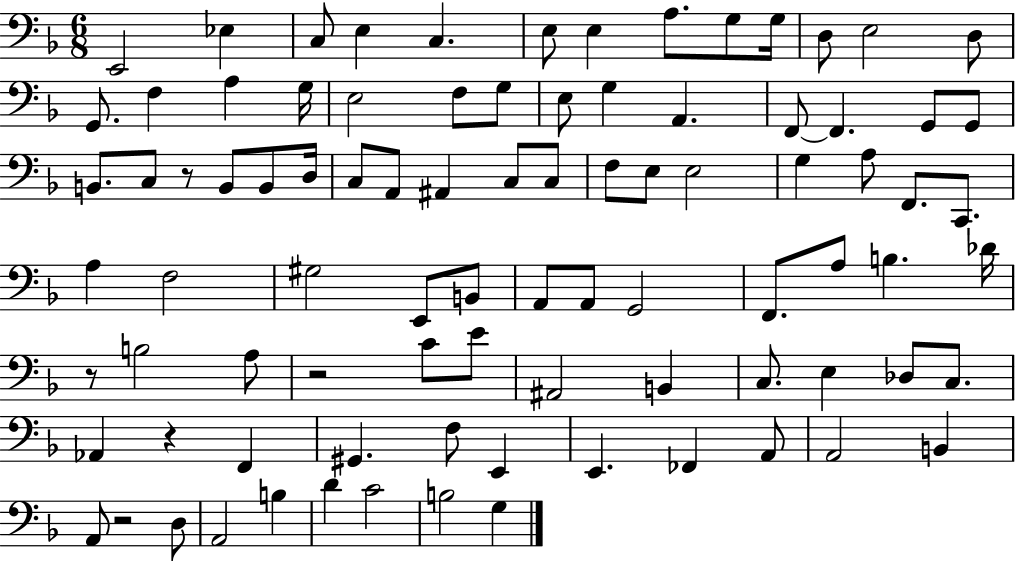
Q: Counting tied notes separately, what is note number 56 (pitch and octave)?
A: Db4